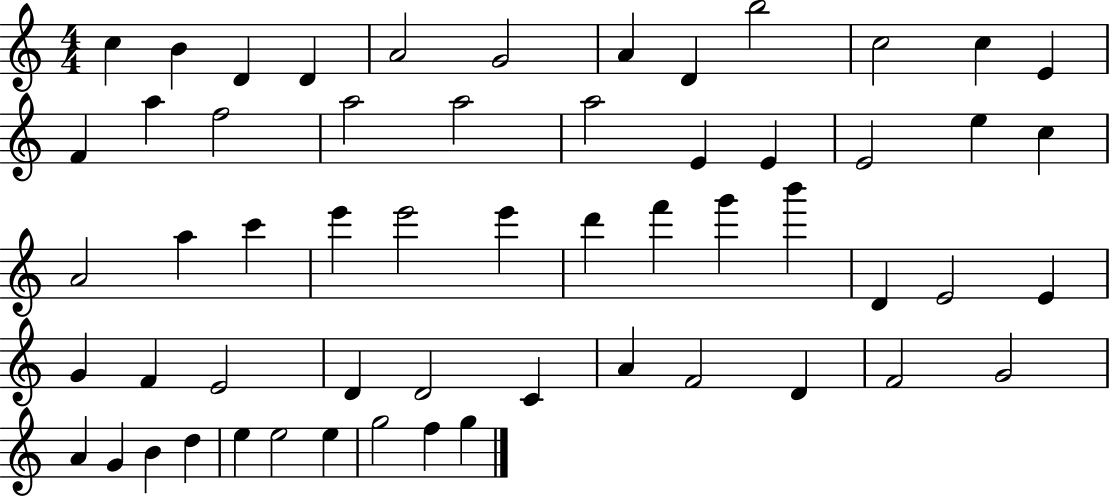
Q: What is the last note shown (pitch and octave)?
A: G5